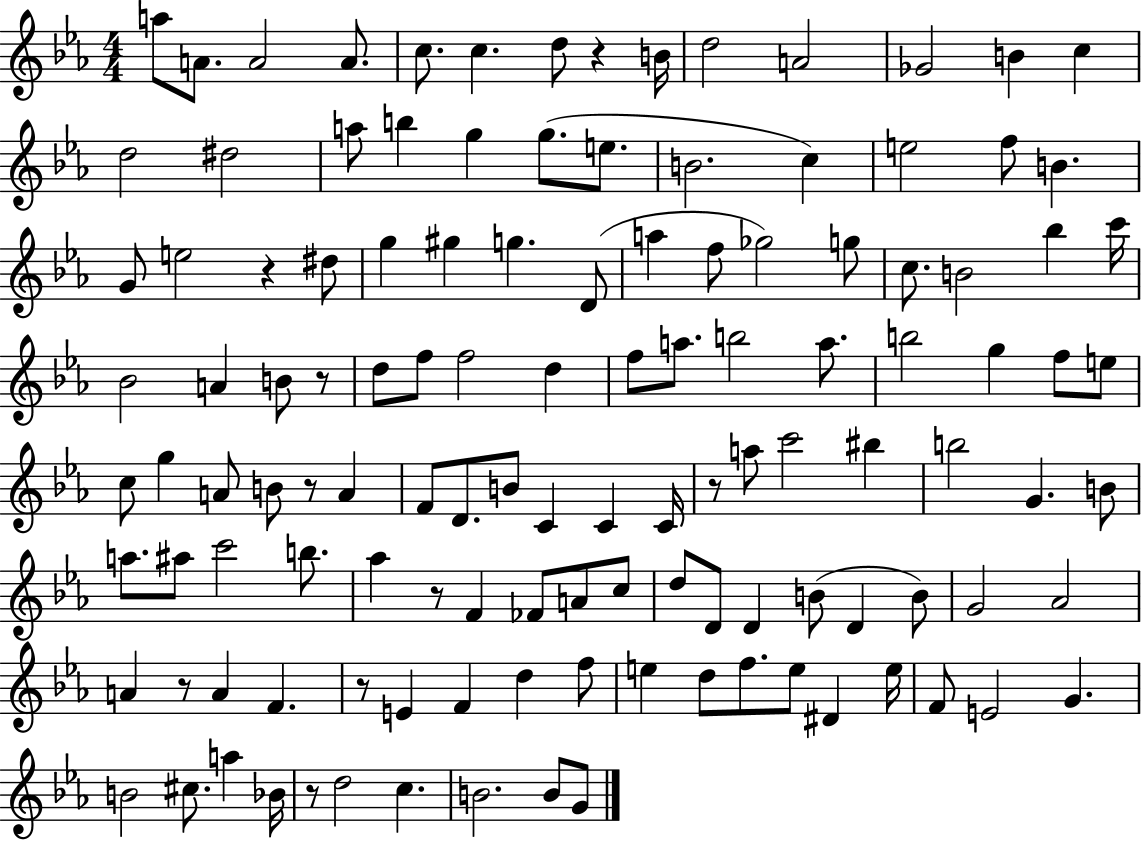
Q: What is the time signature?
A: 4/4